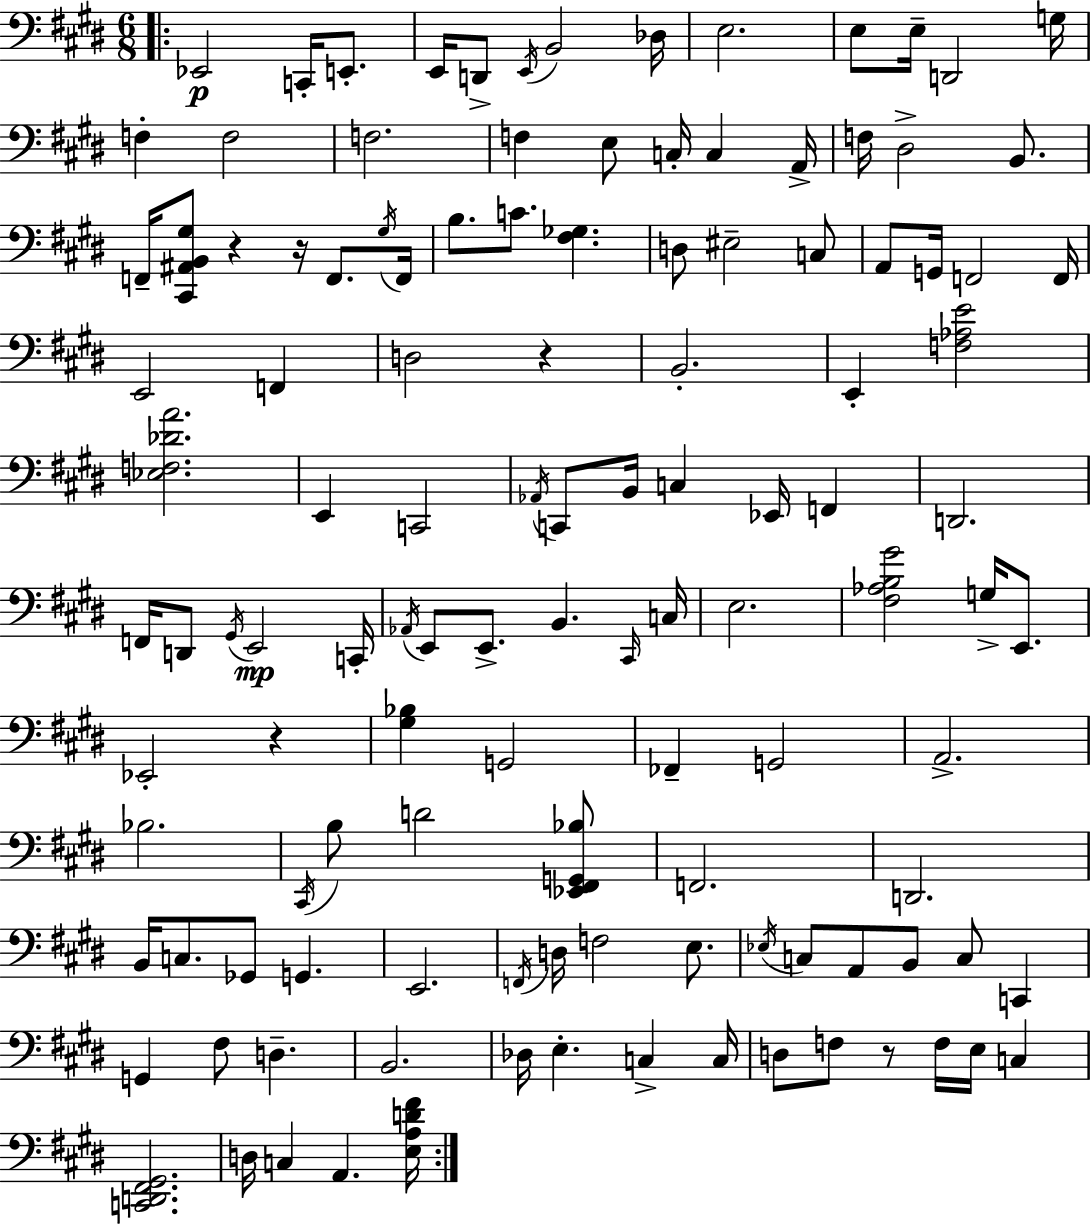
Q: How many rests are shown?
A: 5